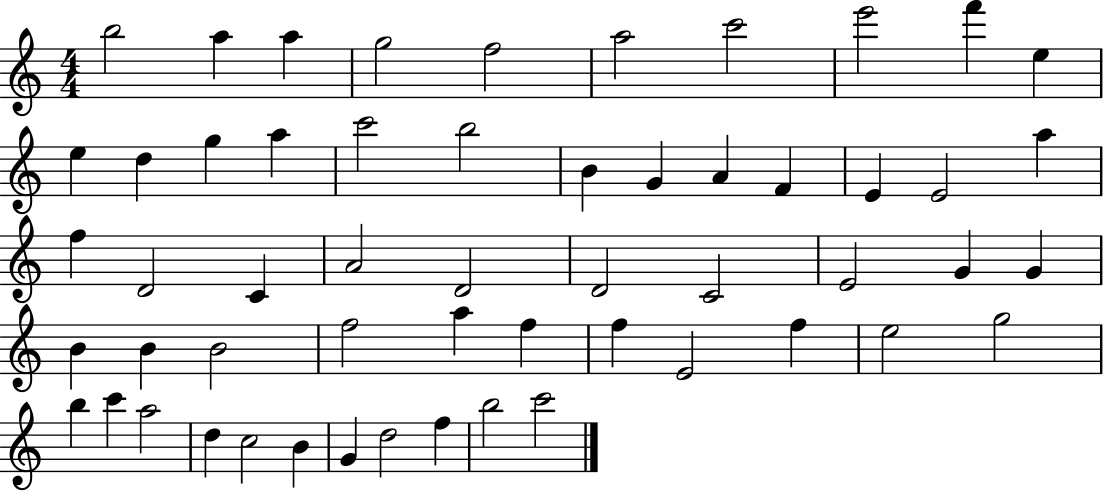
B5/h A5/q A5/q G5/h F5/h A5/h C6/h E6/h F6/q E5/q E5/q D5/q G5/q A5/q C6/h B5/h B4/q G4/q A4/q F4/q E4/q E4/h A5/q F5/q D4/h C4/q A4/h D4/h D4/h C4/h E4/h G4/q G4/q B4/q B4/q B4/h F5/h A5/q F5/q F5/q E4/h F5/q E5/h G5/h B5/q C6/q A5/h D5/q C5/h B4/q G4/q D5/h F5/q B5/h C6/h